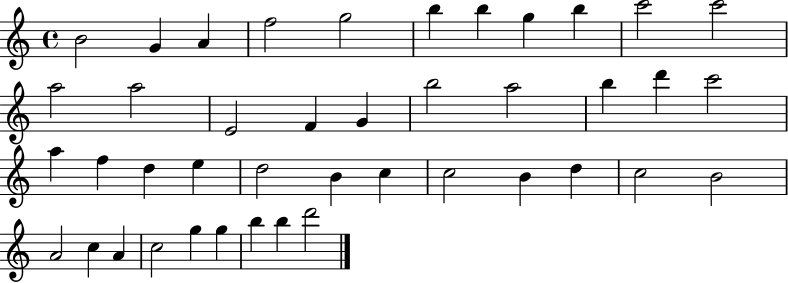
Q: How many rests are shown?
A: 0